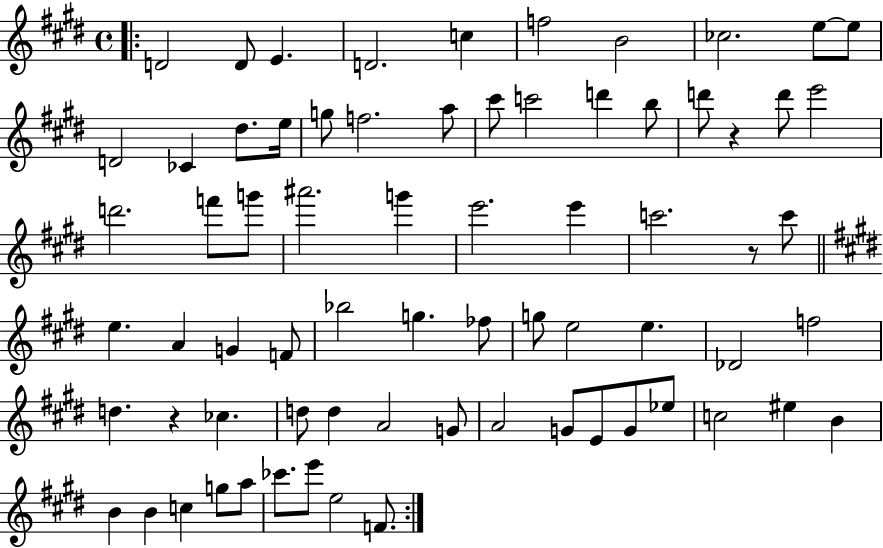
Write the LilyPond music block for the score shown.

{
  \clef treble
  \time 4/4
  \defaultTimeSignature
  \key e \major
  \repeat volta 2 { \bar ".|:" d'2 d'8 e'4. | d'2. c''4 | f''2 b'2 | ces''2. e''8~ e''8 | \break d'2 ces'4 dis''8. e''16 | g''8 f''2. a''8 | cis'''8 c'''2 d'''4 b''8 | d'''8 r4 d'''8 e'''2 | \break d'''2. f'''8 g'''8 | ais'''2. g'''4 | e'''2. e'''4 | c'''2. r8 c'''8 | \break \bar "||" \break \key e \major e''4. a'4 g'4 f'8 | bes''2 g''4. fes''8 | g''8 e''2 e''4. | des'2 f''2 | \break d''4. r4 ces''4. | d''8 d''4 a'2 g'8 | a'2 g'8 e'8 g'8 ees''8 | c''2 eis''4 b'4 | \break b'4 b'4 c''4 g''8 a''8 | ces'''8. e'''8 e''2 f'8. | }
}